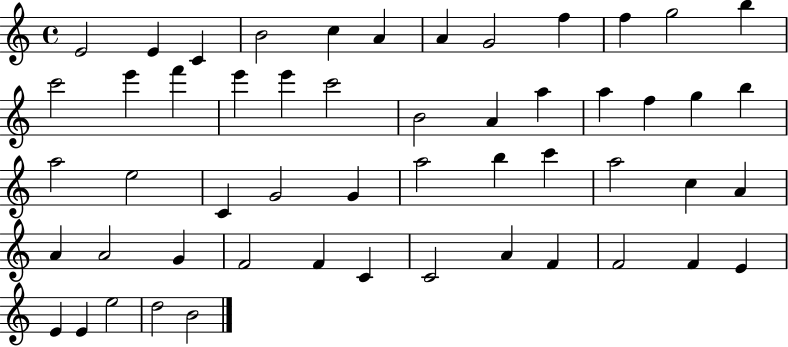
{
  \clef treble
  \time 4/4
  \defaultTimeSignature
  \key c \major
  e'2 e'4 c'4 | b'2 c''4 a'4 | a'4 g'2 f''4 | f''4 g''2 b''4 | \break c'''2 e'''4 f'''4 | e'''4 e'''4 c'''2 | b'2 a'4 a''4 | a''4 f''4 g''4 b''4 | \break a''2 e''2 | c'4 g'2 g'4 | a''2 b''4 c'''4 | a''2 c''4 a'4 | \break a'4 a'2 g'4 | f'2 f'4 c'4 | c'2 a'4 f'4 | f'2 f'4 e'4 | \break e'4 e'4 e''2 | d''2 b'2 | \bar "|."
}